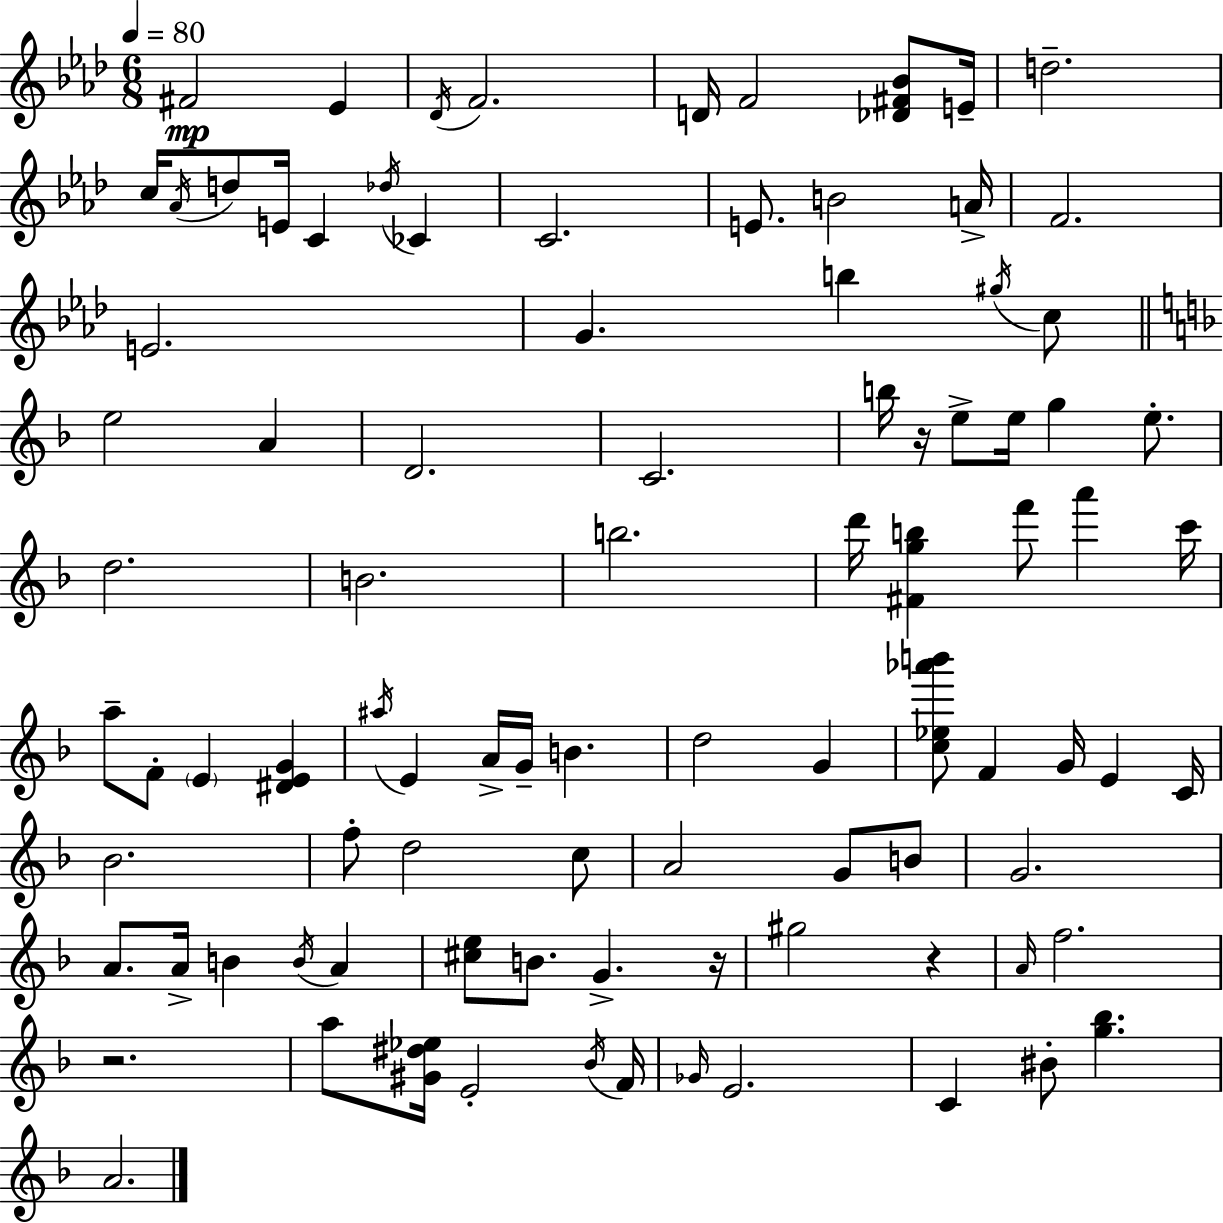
X:1
T:
M:6/8
L:1/8
Q:1/4=80
K:Ab
!mp!^F4 E2 | {/D/2} F6 | =D/2 F4 [_D^FB] !tenuto!=E/2 | !tenuto!=d6 |
c/2 {/A/2} =d =E/2 C2 {/_d/2} _C2 | C6 | =E3/2 =B4 !accent!=A/2 | F6 |
=E6 | G3 =b2 {/^g/2} c ||
K:Dm
e4 A2 | D6 | C6 | =b/2 z/2 !accent!e e/2 g2 .e3/2 |
d6 | =B6 | =b6 | d'/2 [^Fg=b]2 =f' a'2 c'/2 |
!tenuto!a .F E2 [^DEG]2 | {/^a/2} E2 !accent!=A/2 !tenuto!G/2 =B3 | d4 G2 | [c_e_a'=b'] F2 G/2 =E2 C/2 |
B6 | .f d4 c | A4 G =B | G6 |
A3/2 !accent!A/2 =B2 {/=B/2} A2 | [^ce] =B3/2 !accent!G3 z/2 | ^g4 z2 | {A/2} f6 |
z6 | a [^G^d_e]/2 .=E4 {/B/2} F/2 | {_G/2} E6 | C2 .^B [g_b]3 |
A6 |]